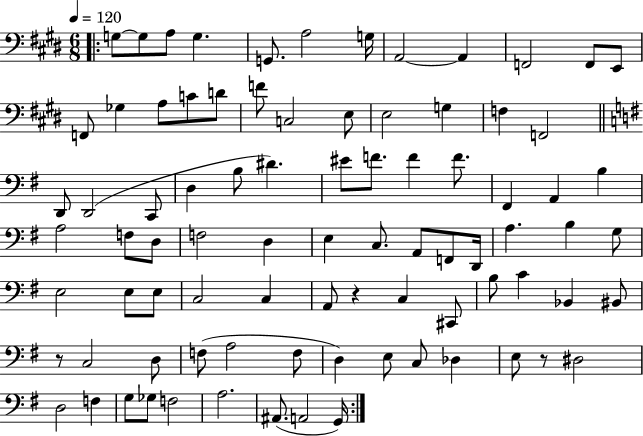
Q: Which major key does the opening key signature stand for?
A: E major